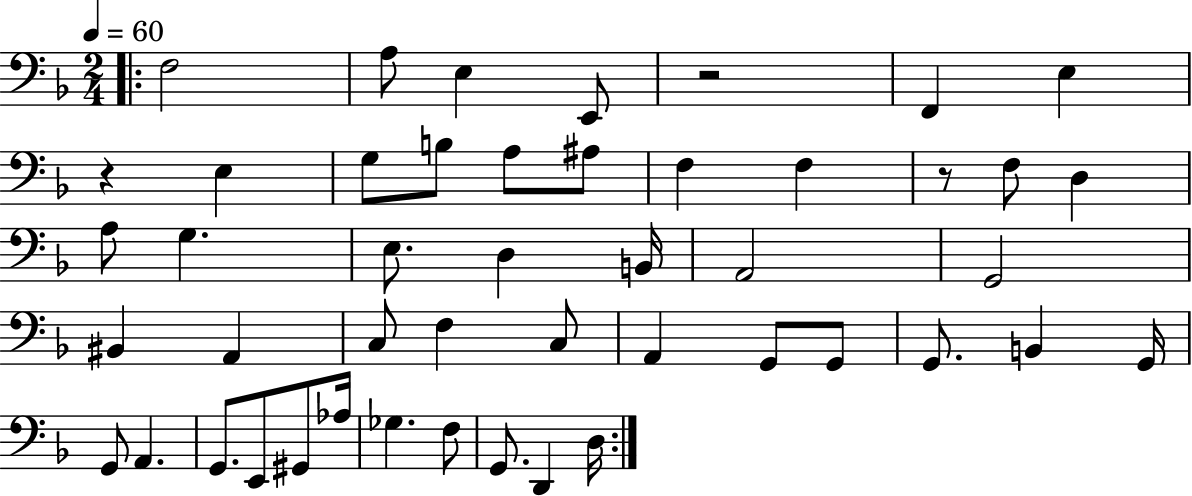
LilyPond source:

{
  \clef bass
  \numericTimeSignature
  \time 2/4
  \key f \major
  \tempo 4 = 60
  \repeat volta 2 { \bar ".|:" f2 | a8 e4 e,8 | r2 | f,4 e4 | \break r4 e4 | g8 b8 a8 ais8 | f4 f4 | r8 f8 d4 | \break a8 g4. | e8. d4 b,16 | a,2 | g,2 | \break bis,4 a,4 | c8 f4 c8 | a,4 g,8 g,8 | g,8. b,4 g,16 | \break g,8 a,4. | g,8. e,8 gis,8 aes16 | ges4. f8 | g,8. d,4 d16 | \break }
}